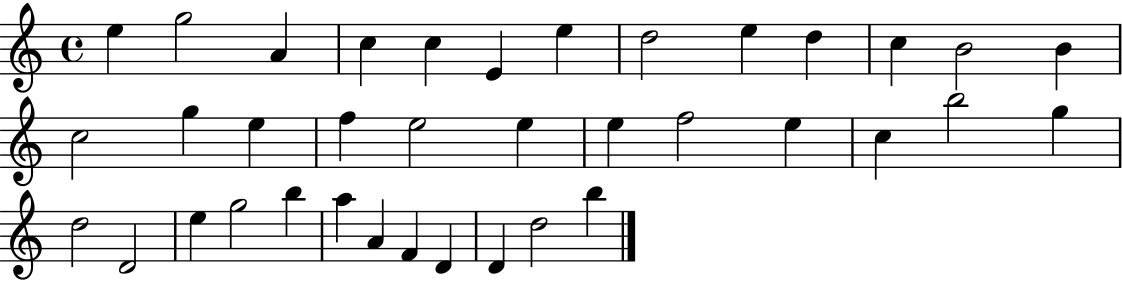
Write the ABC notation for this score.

X:1
T:
M:C
L:1/8
K:C
e2 g4 A2 | c2 c2 E2 e2 | d4 e2 d2 | c2 B4 B2 |
c4 g2 e2 | f2 e4 e2 | e2 f4 e2 | c2 b4 g2 |
d4 D4 | e2 g4 b2 | a2 A2 F2 D2 | D2 d4 b2 |]